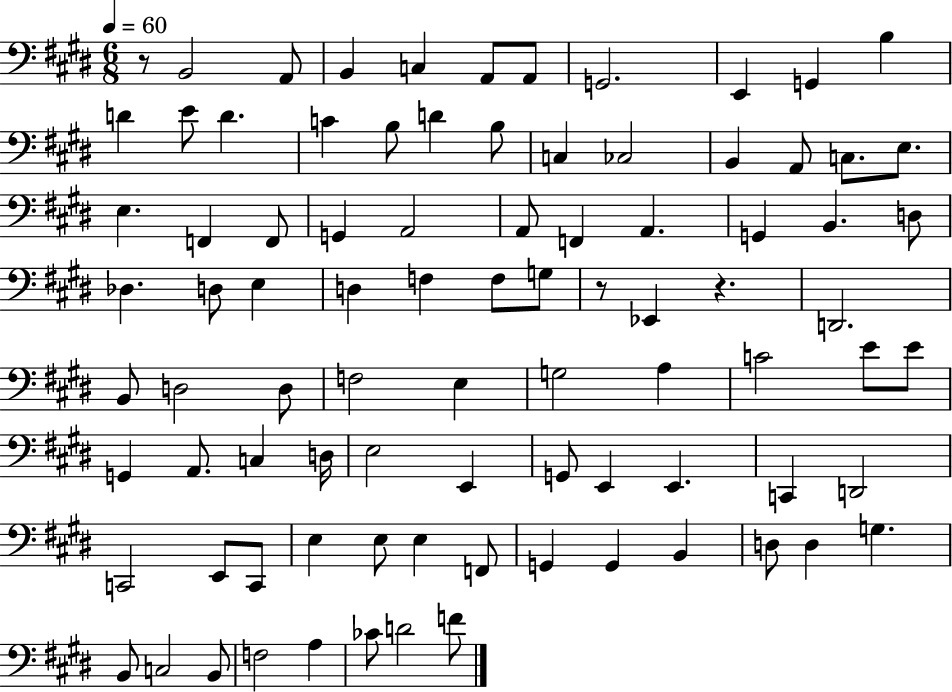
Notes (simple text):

R/e B2/h A2/e B2/q C3/q A2/e A2/e G2/h. E2/q G2/q B3/q D4/q E4/e D4/q. C4/q B3/e D4/q B3/e C3/q Cb3/h B2/q A2/e C3/e. E3/e. E3/q. F2/q F2/e G2/q A2/h A2/e F2/q A2/q. G2/q B2/q. D3/e Db3/q. D3/e E3/q D3/q F3/q F3/e G3/e R/e Eb2/q R/q. D2/h. B2/e D3/h D3/e F3/h E3/q G3/h A3/q C4/h E4/e E4/e G2/q A2/e. C3/q D3/s E3/h E2/q G2/e E2/q E2/q. C2/q D2/h C2/h E2/e C2/e E3/q E3/e E3/q F2/e G2/q G2/q B2/q D3/e D3/q G3/q. B2/e C3/h B2/e F3/h A3/q Cb4/e D4/h F4/e